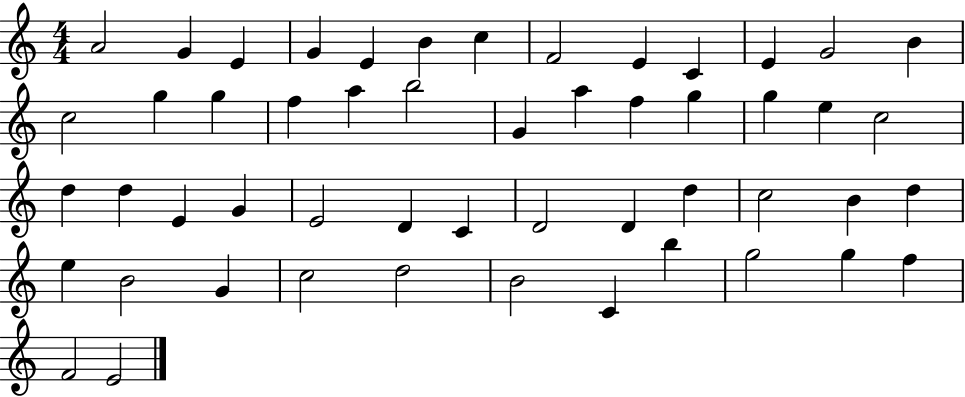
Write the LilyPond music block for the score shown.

{
  \clef treble
  \numericTimeSignature
  \time 4/4
  \key c \major
  a'2 g'4 e'4 | g'4 e'4 b'4 c''4 | f'2 e'4 c'4 | e'4 g'2 b'4 | \break c''2 g''4 g''4 | f''4 a''4 b''2 | g'4 a''4 f''4 g''4 | g''4 e''4 c''2 | \break d''4 d''4 e'4 g'4 | e'2 d'4 c'4 | d'2 d'4 d''4 | c''2 b'4 d''4 | \break e''4 b'2 g'4 | c''2 d''2 | b'2 c'4 b''4 | g''2 g''4 f''4 | \break f'2 e'2 | \bar "|."
}